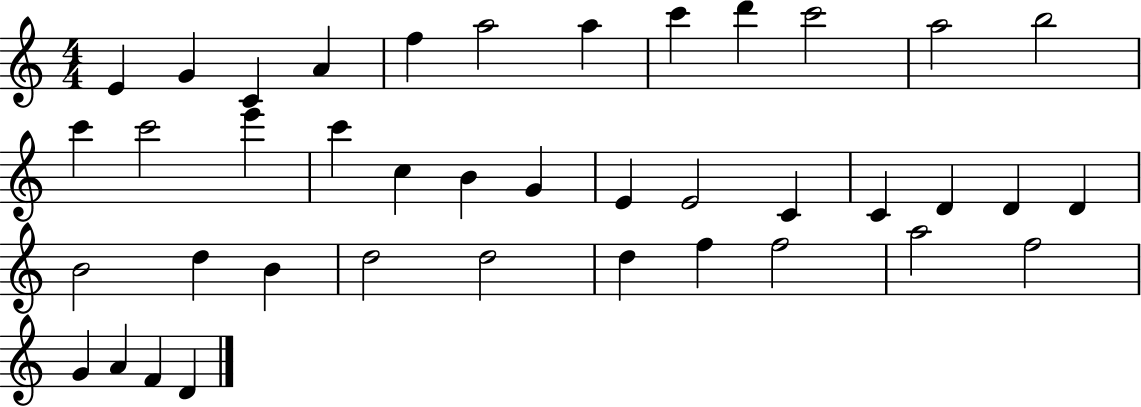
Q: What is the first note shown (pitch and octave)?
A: E4